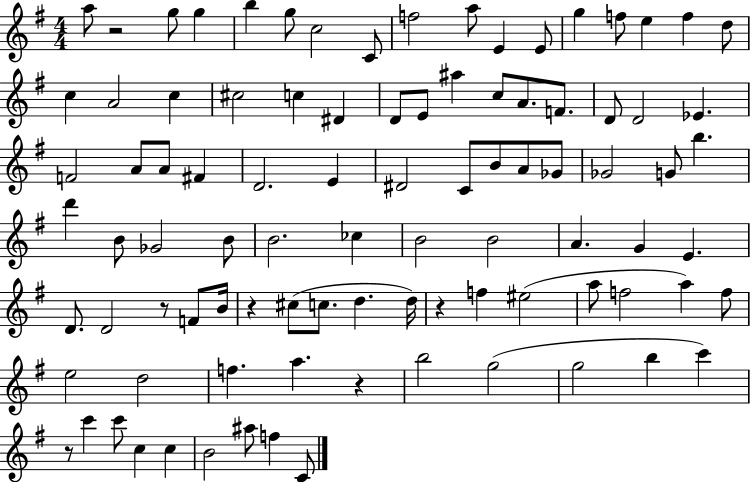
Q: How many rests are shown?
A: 6